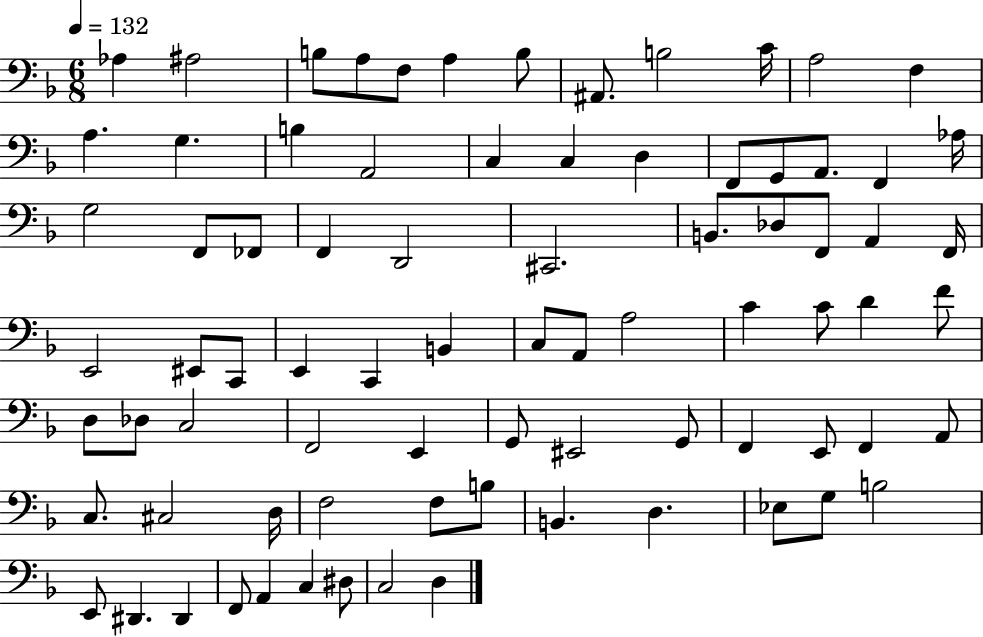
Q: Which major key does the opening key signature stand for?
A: F major